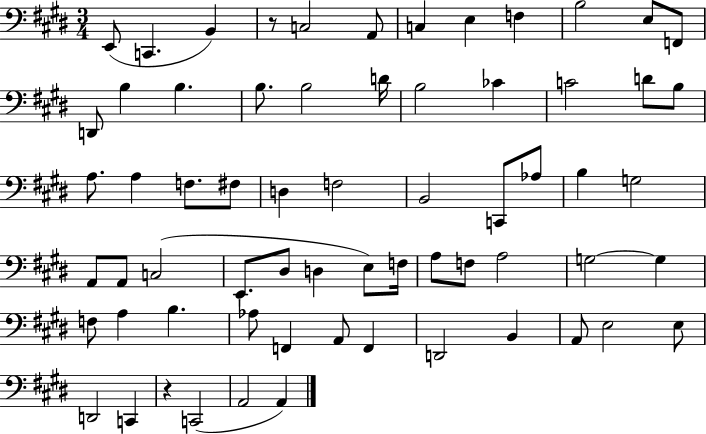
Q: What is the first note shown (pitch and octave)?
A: E2